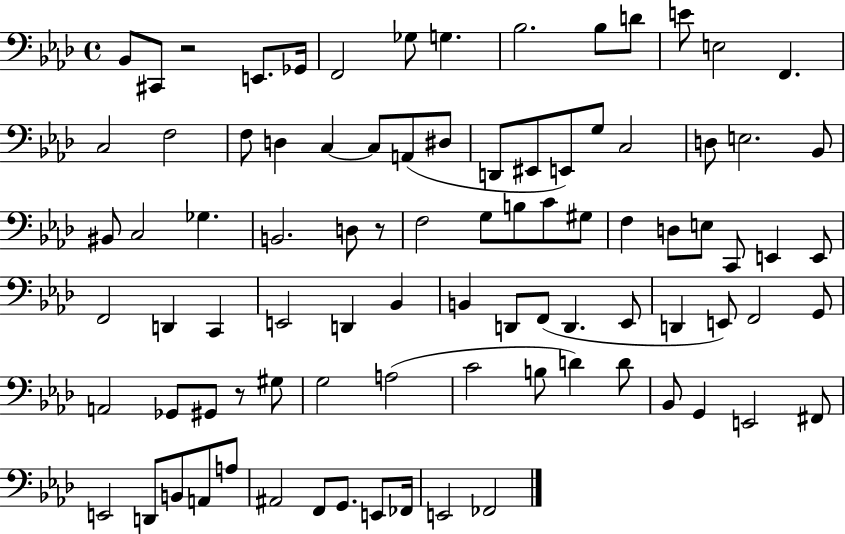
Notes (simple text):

Bb2/e C#2/e R/h E2/e. Gb2/s F2/h Gb3/e G3/q. Bb3/h. Bb3/e D4/e E4/e E3/h F2/q. C3/h F3/h F3/e D3/q C3/q C3/e A2/e D#3/e D2/e E#2/e E2/e G3/e C3/h D3/e E3/h. Bb2/e B#2/e C3/h Gb3/q. B2/h. D3/e R/e F3/h G3/e B3/e C4/e G#3/e F3/q D3/e E3/e C2/e E2/q E2/e F2/h D2/q C2/q E2/h D2/q Bb2/q B2/q D2/e F2/e D2/q. Eb2/e D2/q E2/e F2/h G2/e A2/h Gb2/e G#2/e R/e G#3/e G3/h A3/h C4/h B3/e D4/q D4/e Bb2/e G2/q E2/h F#2/e E2/h D2/e B2/e A2/e A3/e A#2/h F2/e G2/e. E2/e Fb2/s E2/h Fb2/h